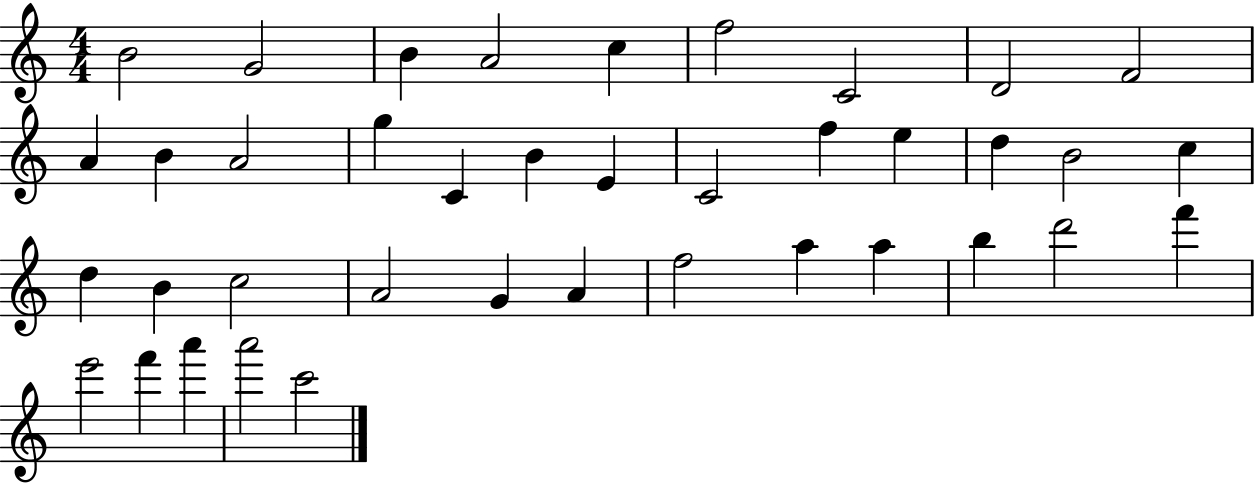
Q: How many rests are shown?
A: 0